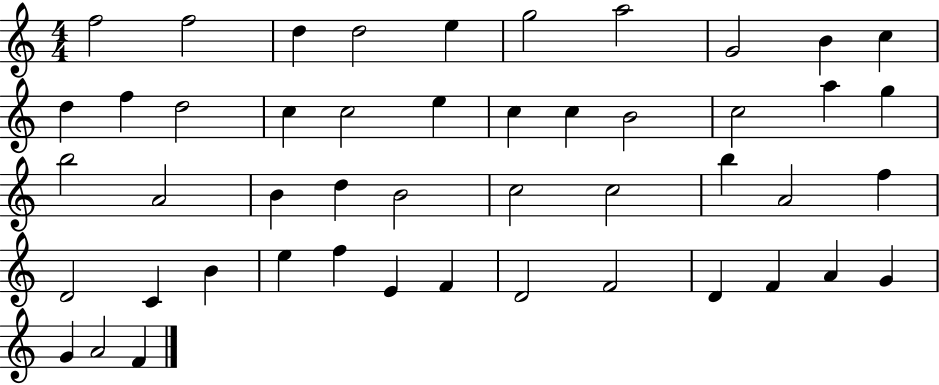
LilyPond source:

{
  \clef treble
  \numericTimeSignature
  \time 4/4
  \key c \major
  f''2 f''2 | d''4 d''2 e''4 | g''2 a''2 | g'2 b'4 c''4 | \break d''4 f''4 d''2 | c''4 c''2 e''4 | c''4 c''4 b'2 | c''2 a''4 g''4 | \break b''2 a'2 | b'4 d''4 b'2 | c''2 c''2 | b''4 a'2 f''4 | \break d'2 c'4 b'4 | e''4 f''4 e'4 f'4 | d'2 f'2 | d'4 f'4 a'4 g'4 | \break g'4 a'2 f'4 | \bar "|."
}